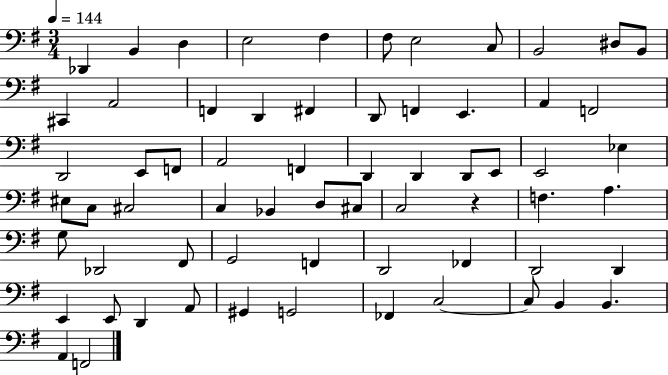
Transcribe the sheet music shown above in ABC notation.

X:1
T:
M:3/4
L:1/8
Q:1/4=144
K:G clef=bass
_D,,2 B,,2 =D,2 | E,4 F,2 | F, E,4 C, | B,,4 ^D, B,, |
^C,,2 A,,4 | =F,,2 D,,2 ^F,,2 | D,, =F,,2 E,,3 | A,,2 =F,,4 |
D,,4 E,, =F,, | A,,4 =F,,2 | D,,2 D,,2 D,, E,, | E,,4 _E,2 |
^E, C, ^C,4 | C,2 _B,,2 D, ^C, | C,4 z2 | =F,3 A,3 |
G, _D,,4 F,, | G,,4 =F,,2 | D,,4 _F,,2 | D,,4 D,,2 |
E,,2 E,, D,,2 A,, | ^G,,2 =G,,4 | _F,,2 C,4- | C, B,,2 B,,3 |
A,,2 =F,,4 |]